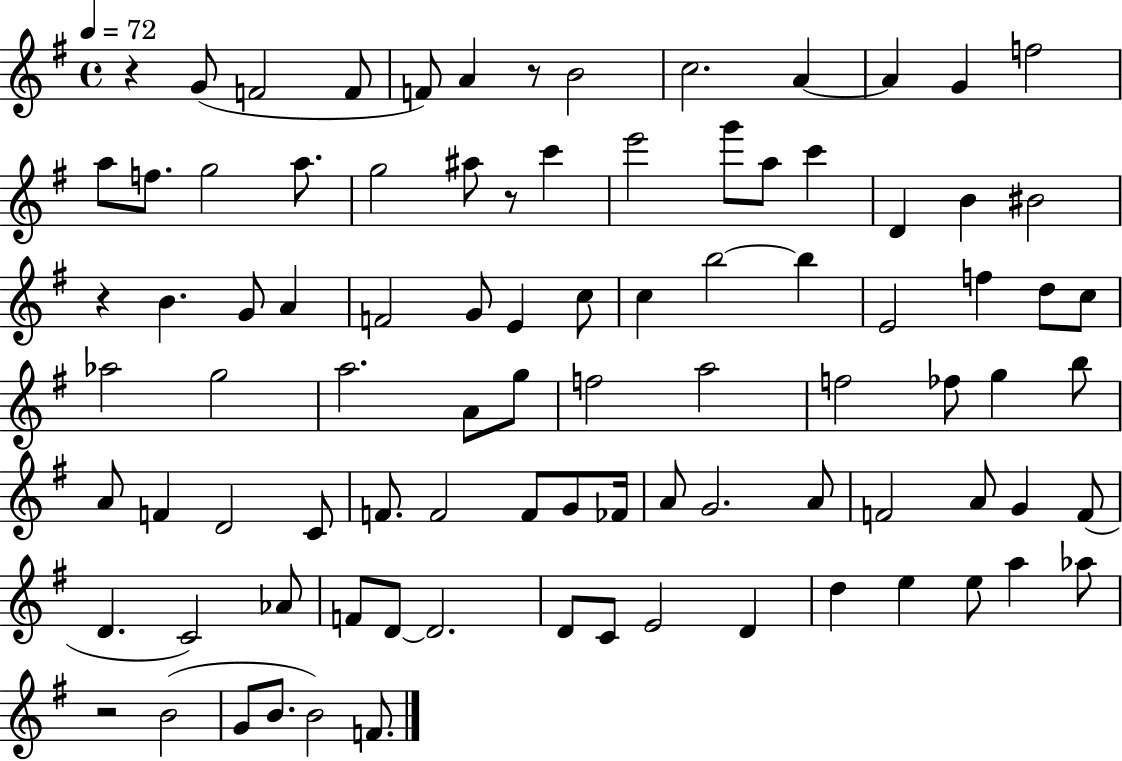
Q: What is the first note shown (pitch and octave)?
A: G4